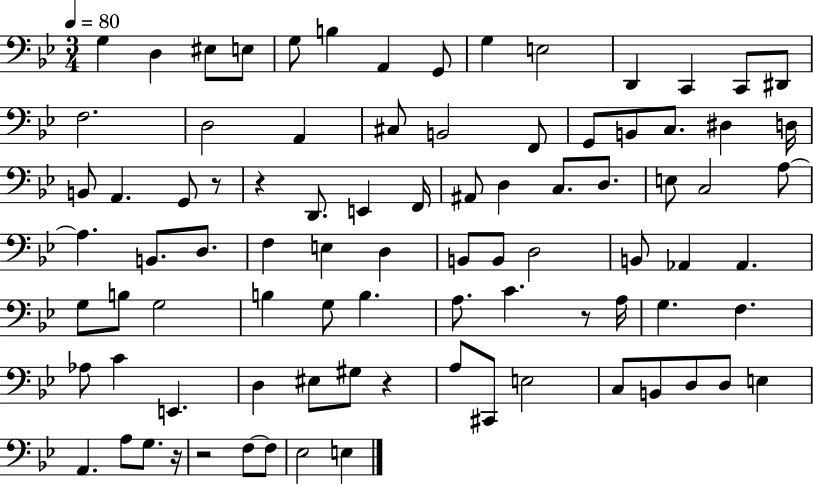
{
  \clef bass
  \numericTimeSignature
  \time 3/4
  \key bes \major
  \tempo 4 = 80
  g4 d4 eis8 e8 | g8 b4 a,4 g,8 | g4 e2 | d,4 c,4 c,8 dis,8 | \break f2. | d2 a,4 | cis8 b,2 f,8 | g,8 b,8 c8. dis4 d16 | \break b,8 a,4. g,8 r8 | r4 d,8. e,4 f,16 | ais,8 d4 c8. d8. | e8 c2 a8~ | \break a4. b,8. d8. | f4 e4 d4 | b,8 b,8 d2 | b,8 aes,4 aes,4. | \break g8 b8 g2 | b4 g8 b4. | a8. c'4. r8 a16 | g4. f4. | \break aes8 c'4 e,4. | d4 eis8 gis8 r4 | a8 cis,8 e2 | c8 b,8 d8 d8 e4 | \break a,4. a8 g8. r16 | r2 f8~ f8 | ees2 e4 | \bar "|."
}